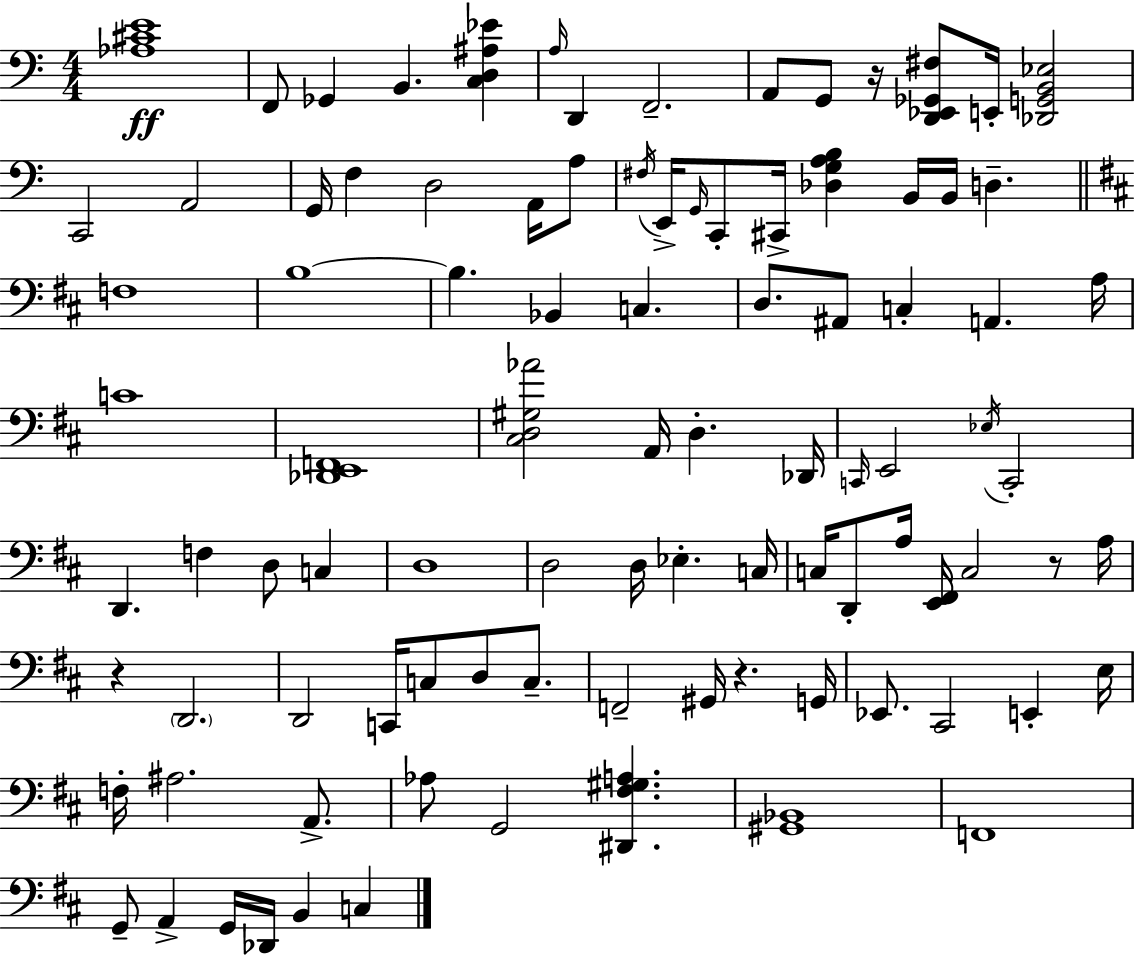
[Ab3,C#4,E4]/w F2/e Gb2/q B2/q. [C3,D3,A#3,Eb4]/q {A3/s} D2/q F2/h. A2/e G2/e R/s [D2,Eb2,Gb2,F#3]/e E2/s [Db2,G2,B2,Eb3]/h C2/h A2/h G2/s F3/q D3/h A2/s A3/e {F#3/s} E2/s {G2/s} C2/e C#2/s [Db3,G3,A3,B3]/q B2/s B2/s D3/q. F3/w B3/w B3/q. Bb2/q C3/q. D3/e. A#2/e C3/q A2/q. A3/s C4/w [Db2,E2,F2]/w [C#3,D3,G#3,Ab4]/h A2/s D3/q. Db2/s {C2/s} E2/h {Eb3/s} C2/h D2/q. F3/q D3/e C3/q D3/w D3/h D3/s Eb3/q. C3/s C3/s D2/e A3/s [E2,F#2]/s C3/h R/e A3/s R/q D2/h. D2/h C2/s C3/e D3/e C3/e. F2/h G#2/s R/q. G2/s Eb2/e. C#2/h E2/q E3/s F3/s A#3/h. A2/e. Ab3/e G2/h [D#2,F#3,G#3,A3]/q. [G#2,Bb2]/w F2/w G2/e A2/q G2/s Db2/s B2/q C3/q